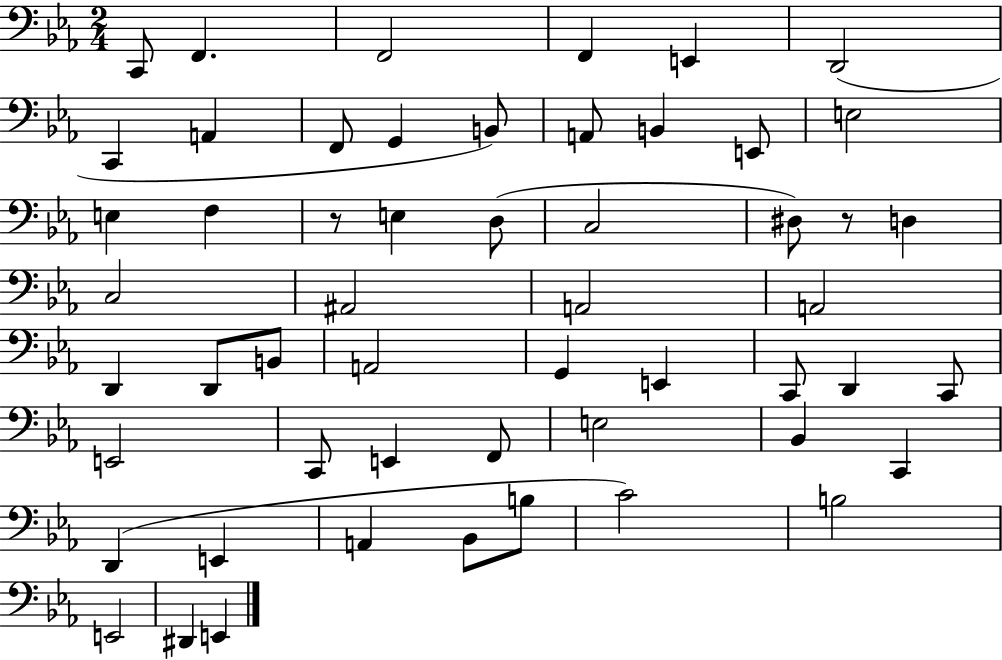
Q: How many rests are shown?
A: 2